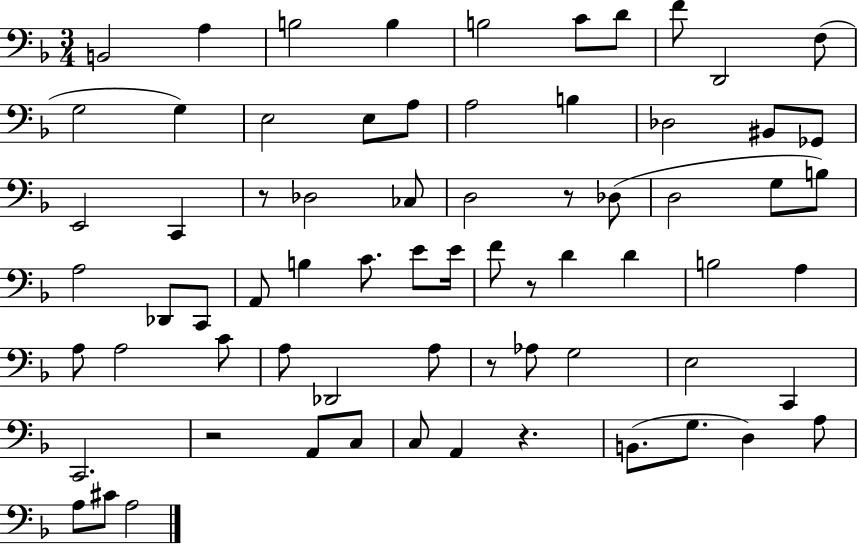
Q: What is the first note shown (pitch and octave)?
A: B2